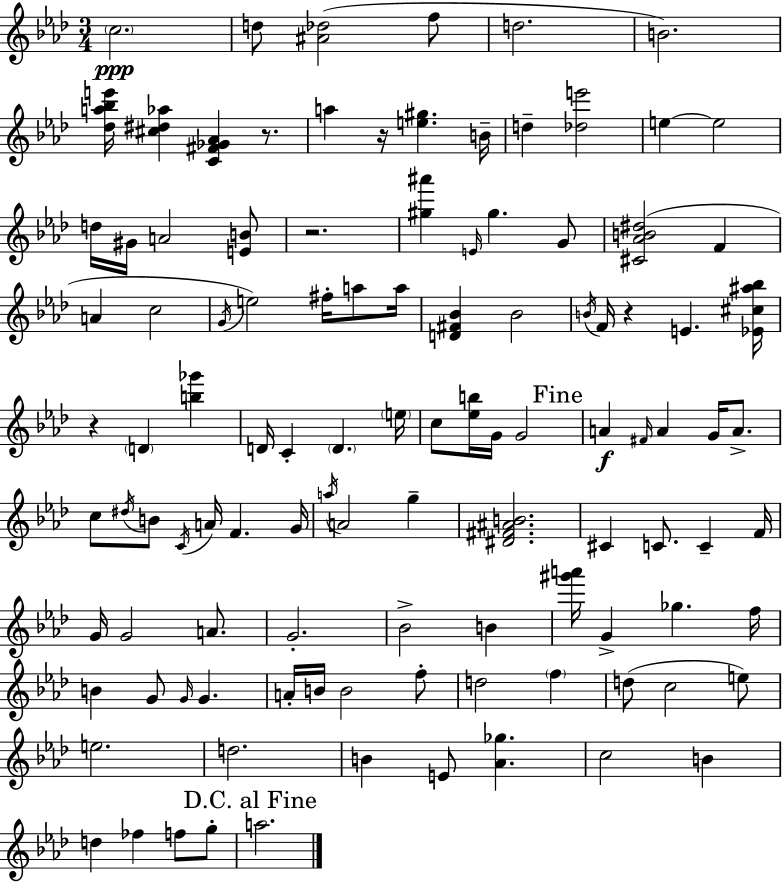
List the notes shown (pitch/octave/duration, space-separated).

C5/h. D5/e [A#4,Db5]/h F5/e D5/h. B4/h. [Db5,A5,Bb5,E6]/s [C#5,D#5,Ab5]/q [C4,F#4,Gb4,Ab4]/q R/e. A5/q R/s [E5,G#5]/q. B4/s D5/q [Db5,E6]/h E5/q E5/h D5/s G#4/s A4/h [E4,B4]/e R/h. [G#5,A#6]/q {E4/s} G#5/q. G4/e [C#4,Ab4,B4,D#5]/h F4/q A4/q C5/h {G4/s} E5/h F#5/s A5/e A5/s [D4,F#4,Bb4]/q Bb4/h {B4/s} F4/s R/q E4/q. [Eb4,C#5,A#5,Bb5]/s R/q D4/q [B5,Gb6]/q D4/s C4/q D4/q. E5/s C5/e [Eb5,B5]/s G4/s G4/h A4/q {F#4/s} A4/q G4/s A4/e. C5/e {D#5/s} B4/e {C4/s} A4/s F4/q. G4/s {A5/s} A4/h G5/q [D#4,F#4,A#4,B4]/h. C#4/q C4/e. C4/q F4/s G4/s G4/h A4/e. G4/h. Bb4/h B4/q [G#6,A6]/s G4/q Gb5/q. F5/s B4/q G4/e {G4/s} G4/q. A4/s B4/s B4/h F5/e D5/h F5/q D5/e C5/h E5/e E5/h. D5/h. B4/q E4/e [Ab4,Gb5]/q. C5/h B4/q D5/q Fb5/q F5/e G5/e A5/h.